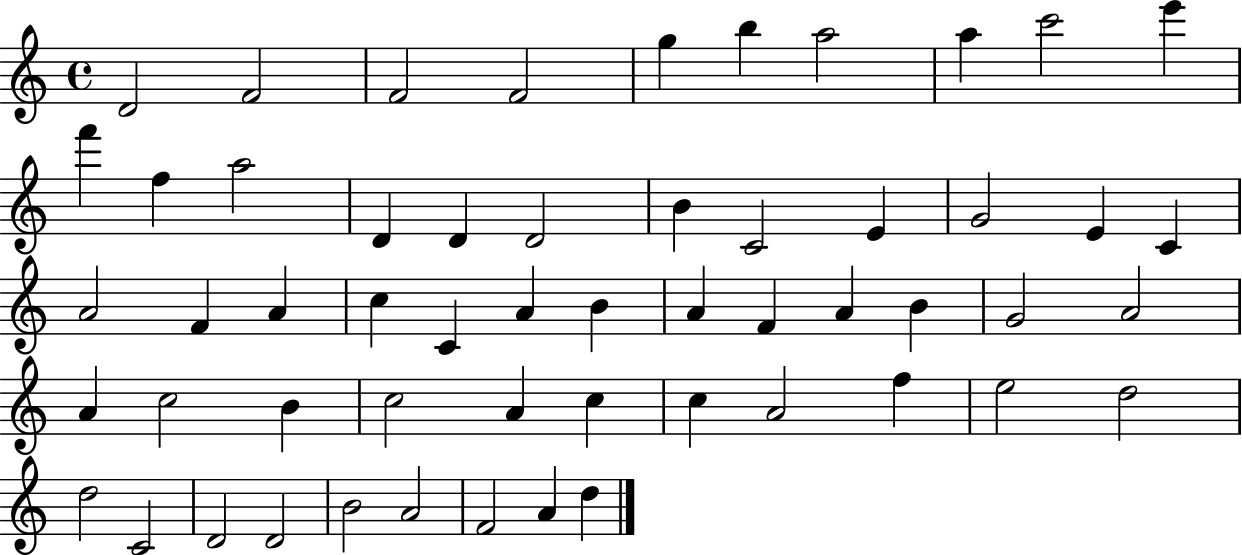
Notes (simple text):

D4/h F4/h F4/h F4/h G5/q B5/q A5/h A5/q C6/h E6/q F6/q F5/q A5/h D4/q D4/q D4/h B4/q C4/h E4/q G4/h E4/q C4/q A4/h F4/q A4/q C5/q C4/q A4/q B4/q A4/q F4/q A4/q B4/q G4/h A4/h A4/q C5/h B4/q C5/h A4/q C5/q C5/q A4/h F5/q E5/h D5/h D5/h C4/h D4/h D4/h B4/h A4/h F4/h A4/q D5/q